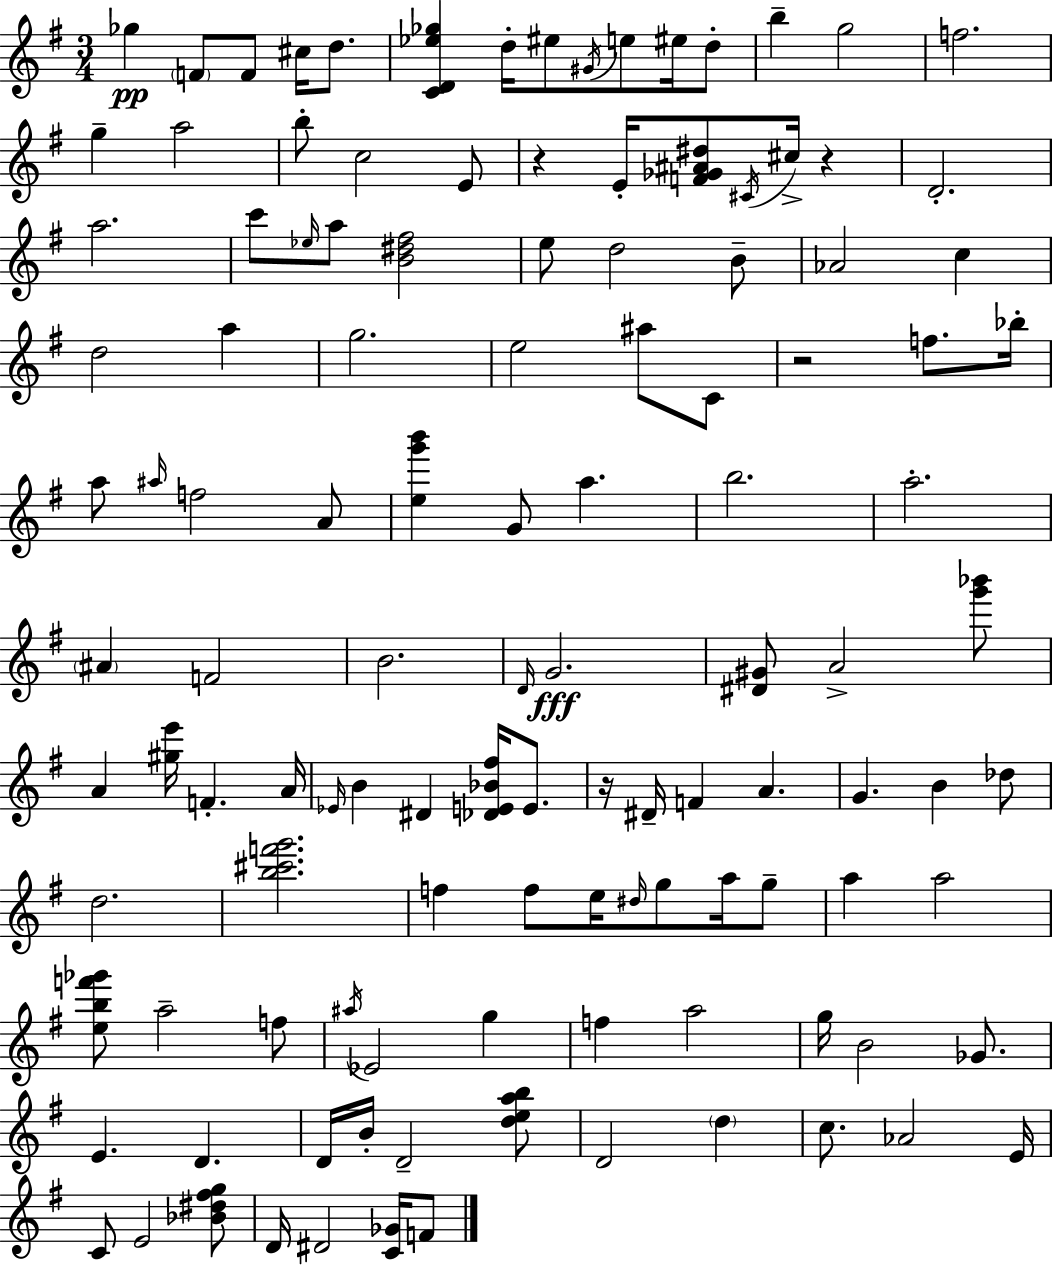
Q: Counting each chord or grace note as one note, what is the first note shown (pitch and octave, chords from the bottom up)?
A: Gb5